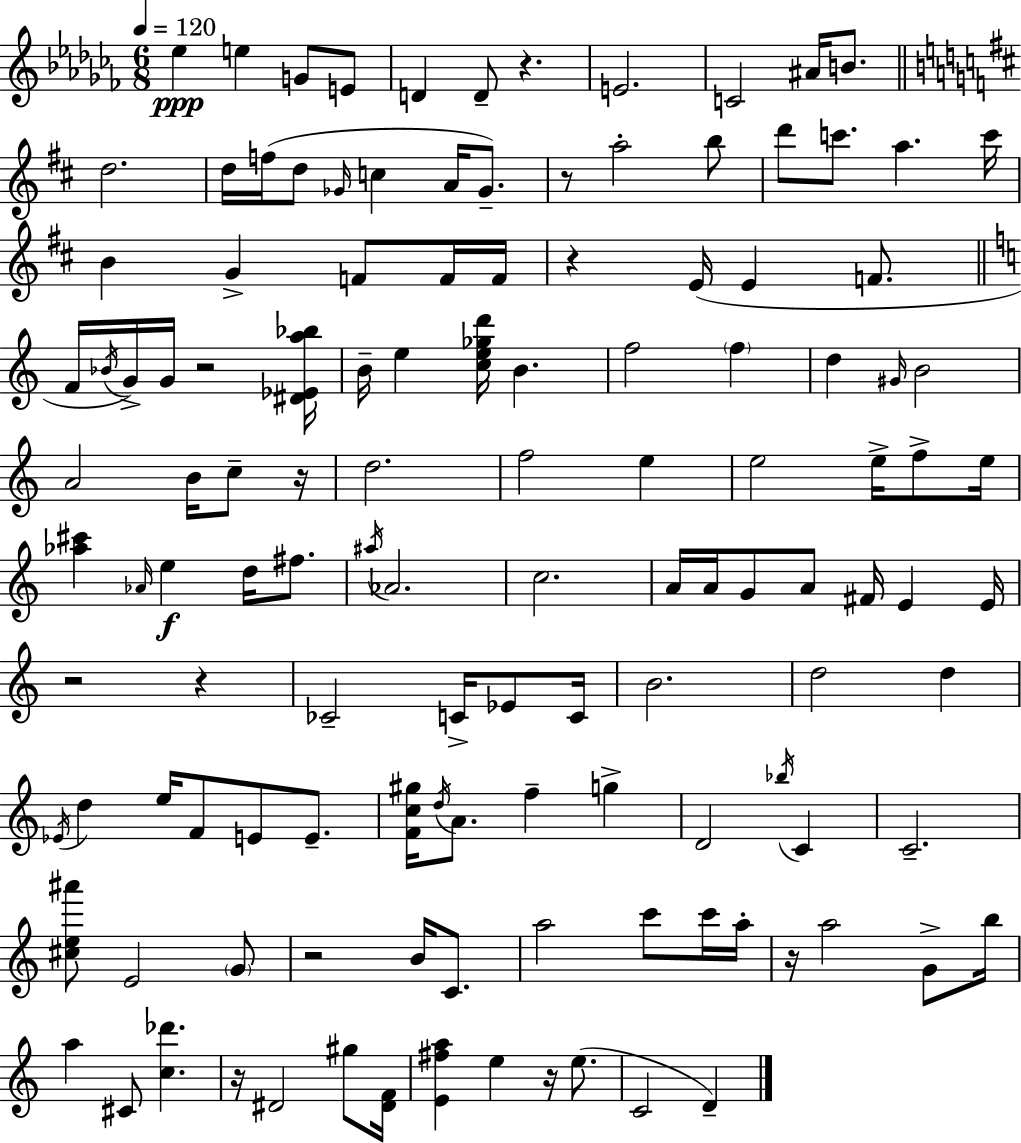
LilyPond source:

{
  \clef treble
  \numericTimeSignature
  \time 6/8
  \key aes \minor
  \tempo 4 = 120
  ees''4\ppp e''4 g'8 e'8 | d'4 d'8-- r4. | e'2. | c'2 ais'16 b'8. | \break \bar "||" \break \key d \major d''2. | d''16 f''16( d''8 \grace { ges'16 } c''4 a'16 ges'8.--) | r8 a''2-. b''8 | d'''8 c'''8. a''4. c'''16 | \break b'4 g'4-> f'8 f'16 f'16 | r4 e'16( e'4 f'8. | \bar "||" \break \key c \major f'16 \acciaccatura { bes'16 } g'16->) g'16 r2 <dis' ees' a'' bes''>16 | b'16-- e''4 <c'' e'' ges'' d'''>16 b'4. | f''2 \parenthesize f''4 | d''4 \grace { gis'16 } b'2 | \break a'2 b'16 c''8-- r16 | d''2. | f''2 e''4 | e''2 e''16-> f''8-> e''16 | \break <aes'' cis'''>4 \grace { aes'16 } e''4\f d''16 fis''8. | \acciaccatura { ais''16 } aes'2. | c''2. | a'16 a'16 g'8 a'8 fis'16 e'4 e'16 | \break r2 r4 | ces'2-- c'16-> ees'8 c'16 | b'2. | d''2 d''4 | \break \acciaccatura { ees'16 } d''4 e''16 f'8 e'8 e'8.-- | <f' c'' gis''>16 \acciaccatura { d''16 } a'8. f''4-- g''4-> | d'2 \acciaccatura { bes''16 } c'4 | c'2.-- | \break <cis'' e'' ais'''>8 e'2 \parenthesize g'8 | r2 b'16 c'8. | a''2 c'''8 c'''16 a''16-. | r16 a''2 g'8-> b''16 | \break a''4 cis'8 <c'' des'''>4. | r16 dis'2 gis''8 <dis' f'>16 | <e' fis'' a''>4 e''4 r16 e''8.( | c'2 d'4--) | \break \bar "|."
}